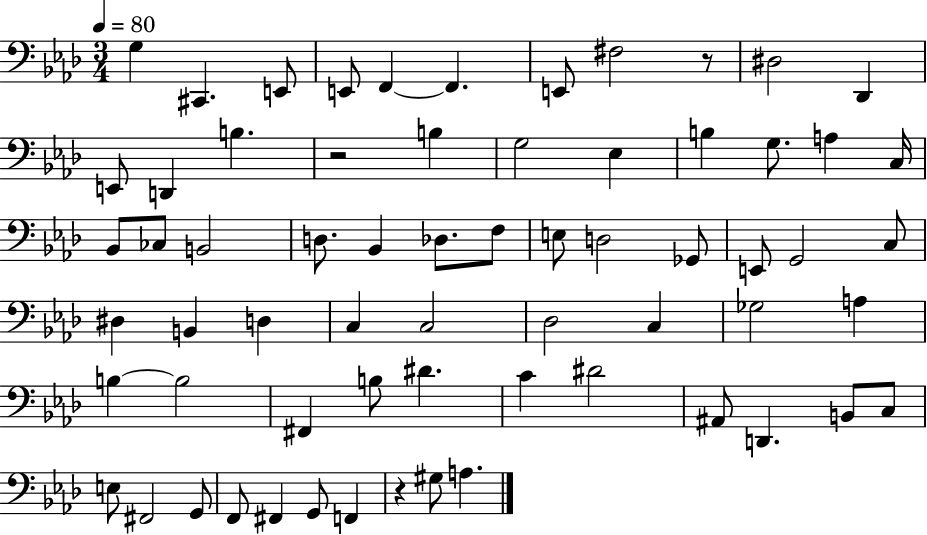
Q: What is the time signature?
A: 3/4